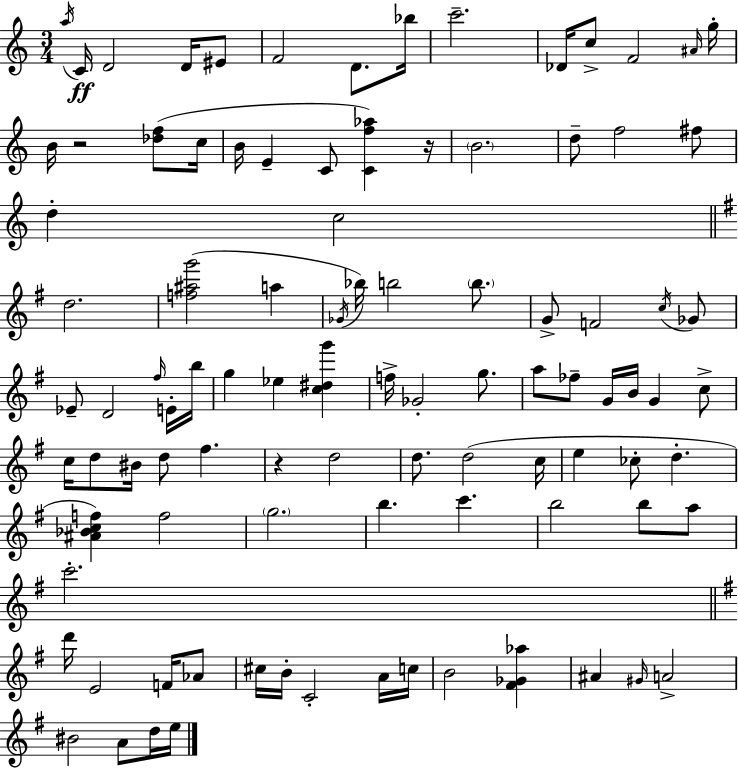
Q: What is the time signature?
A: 3/4